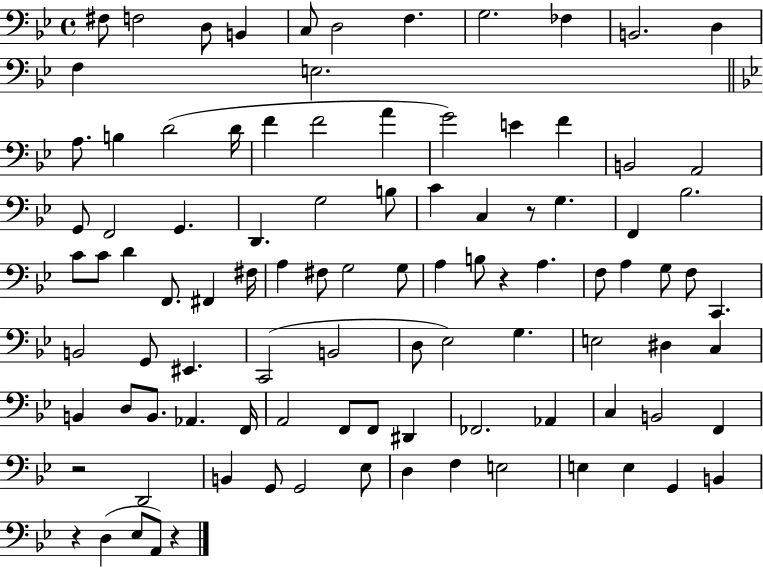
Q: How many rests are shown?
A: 5